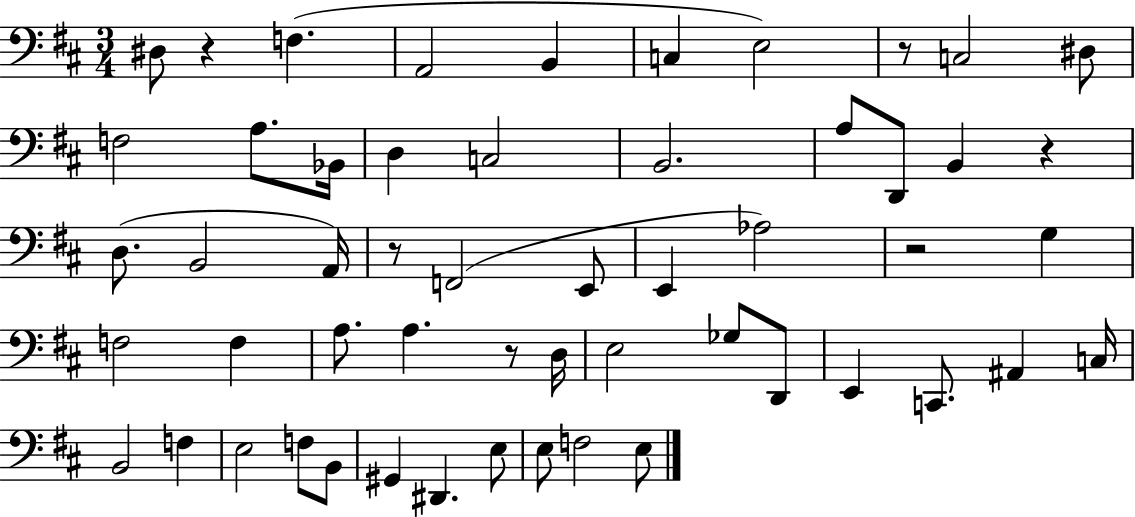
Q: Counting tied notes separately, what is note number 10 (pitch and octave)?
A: A3